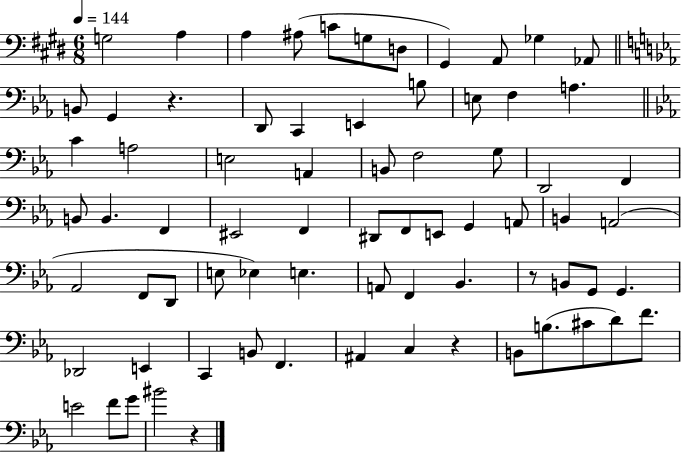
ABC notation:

X:1
T:
M:6/8
L:1/8
Q:1/4=144
K:E clef=bass
=G,4 A,2 | A,2 (^A, =C =G, =D, | G,,2) A,, _G,2 _A,, ||
K:Cm clef=bass
=B,, G,,2 z3 | D,, C,,2 =E,,2 =B, | =E, F,2 =A,3 ||
K:Eb clef=bass
C2 =A,4 | =E,4 =A,,2 | =B,, F,4 G, | D,,4 F,,2 |
=B,, =B,,3 F,,2 | ^E,,4 F,,2 | ^D,, F,, =E,, G,,2 =A,, | =B,,2 (=A,,4 |
A,,4 F,, D,, | =E, _E,2) =E,3 | =A,, F,,2 B,,3 | z =B,, G,, G,,3 |
_D,,4 =E,,2 | C,,2 =B,, F,,3 | ^A,,2 C,2 z2 | =B,, (=B,3/2 ^C D) F3/2 |
=E4 F G | ^B4 z2 |]